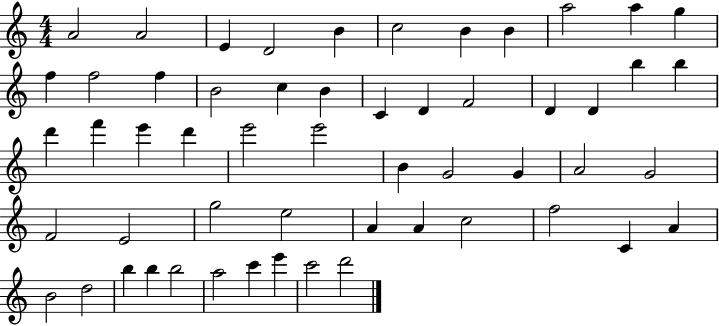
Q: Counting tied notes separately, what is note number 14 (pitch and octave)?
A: F5